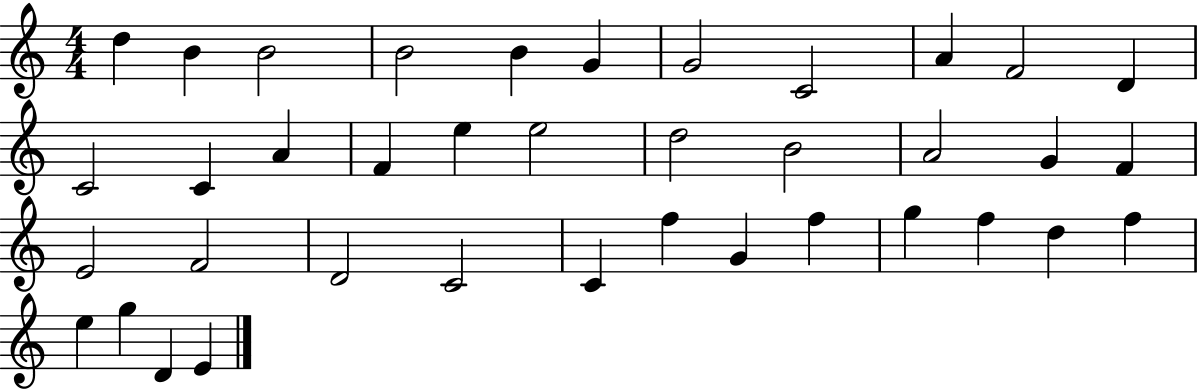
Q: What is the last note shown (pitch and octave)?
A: E4